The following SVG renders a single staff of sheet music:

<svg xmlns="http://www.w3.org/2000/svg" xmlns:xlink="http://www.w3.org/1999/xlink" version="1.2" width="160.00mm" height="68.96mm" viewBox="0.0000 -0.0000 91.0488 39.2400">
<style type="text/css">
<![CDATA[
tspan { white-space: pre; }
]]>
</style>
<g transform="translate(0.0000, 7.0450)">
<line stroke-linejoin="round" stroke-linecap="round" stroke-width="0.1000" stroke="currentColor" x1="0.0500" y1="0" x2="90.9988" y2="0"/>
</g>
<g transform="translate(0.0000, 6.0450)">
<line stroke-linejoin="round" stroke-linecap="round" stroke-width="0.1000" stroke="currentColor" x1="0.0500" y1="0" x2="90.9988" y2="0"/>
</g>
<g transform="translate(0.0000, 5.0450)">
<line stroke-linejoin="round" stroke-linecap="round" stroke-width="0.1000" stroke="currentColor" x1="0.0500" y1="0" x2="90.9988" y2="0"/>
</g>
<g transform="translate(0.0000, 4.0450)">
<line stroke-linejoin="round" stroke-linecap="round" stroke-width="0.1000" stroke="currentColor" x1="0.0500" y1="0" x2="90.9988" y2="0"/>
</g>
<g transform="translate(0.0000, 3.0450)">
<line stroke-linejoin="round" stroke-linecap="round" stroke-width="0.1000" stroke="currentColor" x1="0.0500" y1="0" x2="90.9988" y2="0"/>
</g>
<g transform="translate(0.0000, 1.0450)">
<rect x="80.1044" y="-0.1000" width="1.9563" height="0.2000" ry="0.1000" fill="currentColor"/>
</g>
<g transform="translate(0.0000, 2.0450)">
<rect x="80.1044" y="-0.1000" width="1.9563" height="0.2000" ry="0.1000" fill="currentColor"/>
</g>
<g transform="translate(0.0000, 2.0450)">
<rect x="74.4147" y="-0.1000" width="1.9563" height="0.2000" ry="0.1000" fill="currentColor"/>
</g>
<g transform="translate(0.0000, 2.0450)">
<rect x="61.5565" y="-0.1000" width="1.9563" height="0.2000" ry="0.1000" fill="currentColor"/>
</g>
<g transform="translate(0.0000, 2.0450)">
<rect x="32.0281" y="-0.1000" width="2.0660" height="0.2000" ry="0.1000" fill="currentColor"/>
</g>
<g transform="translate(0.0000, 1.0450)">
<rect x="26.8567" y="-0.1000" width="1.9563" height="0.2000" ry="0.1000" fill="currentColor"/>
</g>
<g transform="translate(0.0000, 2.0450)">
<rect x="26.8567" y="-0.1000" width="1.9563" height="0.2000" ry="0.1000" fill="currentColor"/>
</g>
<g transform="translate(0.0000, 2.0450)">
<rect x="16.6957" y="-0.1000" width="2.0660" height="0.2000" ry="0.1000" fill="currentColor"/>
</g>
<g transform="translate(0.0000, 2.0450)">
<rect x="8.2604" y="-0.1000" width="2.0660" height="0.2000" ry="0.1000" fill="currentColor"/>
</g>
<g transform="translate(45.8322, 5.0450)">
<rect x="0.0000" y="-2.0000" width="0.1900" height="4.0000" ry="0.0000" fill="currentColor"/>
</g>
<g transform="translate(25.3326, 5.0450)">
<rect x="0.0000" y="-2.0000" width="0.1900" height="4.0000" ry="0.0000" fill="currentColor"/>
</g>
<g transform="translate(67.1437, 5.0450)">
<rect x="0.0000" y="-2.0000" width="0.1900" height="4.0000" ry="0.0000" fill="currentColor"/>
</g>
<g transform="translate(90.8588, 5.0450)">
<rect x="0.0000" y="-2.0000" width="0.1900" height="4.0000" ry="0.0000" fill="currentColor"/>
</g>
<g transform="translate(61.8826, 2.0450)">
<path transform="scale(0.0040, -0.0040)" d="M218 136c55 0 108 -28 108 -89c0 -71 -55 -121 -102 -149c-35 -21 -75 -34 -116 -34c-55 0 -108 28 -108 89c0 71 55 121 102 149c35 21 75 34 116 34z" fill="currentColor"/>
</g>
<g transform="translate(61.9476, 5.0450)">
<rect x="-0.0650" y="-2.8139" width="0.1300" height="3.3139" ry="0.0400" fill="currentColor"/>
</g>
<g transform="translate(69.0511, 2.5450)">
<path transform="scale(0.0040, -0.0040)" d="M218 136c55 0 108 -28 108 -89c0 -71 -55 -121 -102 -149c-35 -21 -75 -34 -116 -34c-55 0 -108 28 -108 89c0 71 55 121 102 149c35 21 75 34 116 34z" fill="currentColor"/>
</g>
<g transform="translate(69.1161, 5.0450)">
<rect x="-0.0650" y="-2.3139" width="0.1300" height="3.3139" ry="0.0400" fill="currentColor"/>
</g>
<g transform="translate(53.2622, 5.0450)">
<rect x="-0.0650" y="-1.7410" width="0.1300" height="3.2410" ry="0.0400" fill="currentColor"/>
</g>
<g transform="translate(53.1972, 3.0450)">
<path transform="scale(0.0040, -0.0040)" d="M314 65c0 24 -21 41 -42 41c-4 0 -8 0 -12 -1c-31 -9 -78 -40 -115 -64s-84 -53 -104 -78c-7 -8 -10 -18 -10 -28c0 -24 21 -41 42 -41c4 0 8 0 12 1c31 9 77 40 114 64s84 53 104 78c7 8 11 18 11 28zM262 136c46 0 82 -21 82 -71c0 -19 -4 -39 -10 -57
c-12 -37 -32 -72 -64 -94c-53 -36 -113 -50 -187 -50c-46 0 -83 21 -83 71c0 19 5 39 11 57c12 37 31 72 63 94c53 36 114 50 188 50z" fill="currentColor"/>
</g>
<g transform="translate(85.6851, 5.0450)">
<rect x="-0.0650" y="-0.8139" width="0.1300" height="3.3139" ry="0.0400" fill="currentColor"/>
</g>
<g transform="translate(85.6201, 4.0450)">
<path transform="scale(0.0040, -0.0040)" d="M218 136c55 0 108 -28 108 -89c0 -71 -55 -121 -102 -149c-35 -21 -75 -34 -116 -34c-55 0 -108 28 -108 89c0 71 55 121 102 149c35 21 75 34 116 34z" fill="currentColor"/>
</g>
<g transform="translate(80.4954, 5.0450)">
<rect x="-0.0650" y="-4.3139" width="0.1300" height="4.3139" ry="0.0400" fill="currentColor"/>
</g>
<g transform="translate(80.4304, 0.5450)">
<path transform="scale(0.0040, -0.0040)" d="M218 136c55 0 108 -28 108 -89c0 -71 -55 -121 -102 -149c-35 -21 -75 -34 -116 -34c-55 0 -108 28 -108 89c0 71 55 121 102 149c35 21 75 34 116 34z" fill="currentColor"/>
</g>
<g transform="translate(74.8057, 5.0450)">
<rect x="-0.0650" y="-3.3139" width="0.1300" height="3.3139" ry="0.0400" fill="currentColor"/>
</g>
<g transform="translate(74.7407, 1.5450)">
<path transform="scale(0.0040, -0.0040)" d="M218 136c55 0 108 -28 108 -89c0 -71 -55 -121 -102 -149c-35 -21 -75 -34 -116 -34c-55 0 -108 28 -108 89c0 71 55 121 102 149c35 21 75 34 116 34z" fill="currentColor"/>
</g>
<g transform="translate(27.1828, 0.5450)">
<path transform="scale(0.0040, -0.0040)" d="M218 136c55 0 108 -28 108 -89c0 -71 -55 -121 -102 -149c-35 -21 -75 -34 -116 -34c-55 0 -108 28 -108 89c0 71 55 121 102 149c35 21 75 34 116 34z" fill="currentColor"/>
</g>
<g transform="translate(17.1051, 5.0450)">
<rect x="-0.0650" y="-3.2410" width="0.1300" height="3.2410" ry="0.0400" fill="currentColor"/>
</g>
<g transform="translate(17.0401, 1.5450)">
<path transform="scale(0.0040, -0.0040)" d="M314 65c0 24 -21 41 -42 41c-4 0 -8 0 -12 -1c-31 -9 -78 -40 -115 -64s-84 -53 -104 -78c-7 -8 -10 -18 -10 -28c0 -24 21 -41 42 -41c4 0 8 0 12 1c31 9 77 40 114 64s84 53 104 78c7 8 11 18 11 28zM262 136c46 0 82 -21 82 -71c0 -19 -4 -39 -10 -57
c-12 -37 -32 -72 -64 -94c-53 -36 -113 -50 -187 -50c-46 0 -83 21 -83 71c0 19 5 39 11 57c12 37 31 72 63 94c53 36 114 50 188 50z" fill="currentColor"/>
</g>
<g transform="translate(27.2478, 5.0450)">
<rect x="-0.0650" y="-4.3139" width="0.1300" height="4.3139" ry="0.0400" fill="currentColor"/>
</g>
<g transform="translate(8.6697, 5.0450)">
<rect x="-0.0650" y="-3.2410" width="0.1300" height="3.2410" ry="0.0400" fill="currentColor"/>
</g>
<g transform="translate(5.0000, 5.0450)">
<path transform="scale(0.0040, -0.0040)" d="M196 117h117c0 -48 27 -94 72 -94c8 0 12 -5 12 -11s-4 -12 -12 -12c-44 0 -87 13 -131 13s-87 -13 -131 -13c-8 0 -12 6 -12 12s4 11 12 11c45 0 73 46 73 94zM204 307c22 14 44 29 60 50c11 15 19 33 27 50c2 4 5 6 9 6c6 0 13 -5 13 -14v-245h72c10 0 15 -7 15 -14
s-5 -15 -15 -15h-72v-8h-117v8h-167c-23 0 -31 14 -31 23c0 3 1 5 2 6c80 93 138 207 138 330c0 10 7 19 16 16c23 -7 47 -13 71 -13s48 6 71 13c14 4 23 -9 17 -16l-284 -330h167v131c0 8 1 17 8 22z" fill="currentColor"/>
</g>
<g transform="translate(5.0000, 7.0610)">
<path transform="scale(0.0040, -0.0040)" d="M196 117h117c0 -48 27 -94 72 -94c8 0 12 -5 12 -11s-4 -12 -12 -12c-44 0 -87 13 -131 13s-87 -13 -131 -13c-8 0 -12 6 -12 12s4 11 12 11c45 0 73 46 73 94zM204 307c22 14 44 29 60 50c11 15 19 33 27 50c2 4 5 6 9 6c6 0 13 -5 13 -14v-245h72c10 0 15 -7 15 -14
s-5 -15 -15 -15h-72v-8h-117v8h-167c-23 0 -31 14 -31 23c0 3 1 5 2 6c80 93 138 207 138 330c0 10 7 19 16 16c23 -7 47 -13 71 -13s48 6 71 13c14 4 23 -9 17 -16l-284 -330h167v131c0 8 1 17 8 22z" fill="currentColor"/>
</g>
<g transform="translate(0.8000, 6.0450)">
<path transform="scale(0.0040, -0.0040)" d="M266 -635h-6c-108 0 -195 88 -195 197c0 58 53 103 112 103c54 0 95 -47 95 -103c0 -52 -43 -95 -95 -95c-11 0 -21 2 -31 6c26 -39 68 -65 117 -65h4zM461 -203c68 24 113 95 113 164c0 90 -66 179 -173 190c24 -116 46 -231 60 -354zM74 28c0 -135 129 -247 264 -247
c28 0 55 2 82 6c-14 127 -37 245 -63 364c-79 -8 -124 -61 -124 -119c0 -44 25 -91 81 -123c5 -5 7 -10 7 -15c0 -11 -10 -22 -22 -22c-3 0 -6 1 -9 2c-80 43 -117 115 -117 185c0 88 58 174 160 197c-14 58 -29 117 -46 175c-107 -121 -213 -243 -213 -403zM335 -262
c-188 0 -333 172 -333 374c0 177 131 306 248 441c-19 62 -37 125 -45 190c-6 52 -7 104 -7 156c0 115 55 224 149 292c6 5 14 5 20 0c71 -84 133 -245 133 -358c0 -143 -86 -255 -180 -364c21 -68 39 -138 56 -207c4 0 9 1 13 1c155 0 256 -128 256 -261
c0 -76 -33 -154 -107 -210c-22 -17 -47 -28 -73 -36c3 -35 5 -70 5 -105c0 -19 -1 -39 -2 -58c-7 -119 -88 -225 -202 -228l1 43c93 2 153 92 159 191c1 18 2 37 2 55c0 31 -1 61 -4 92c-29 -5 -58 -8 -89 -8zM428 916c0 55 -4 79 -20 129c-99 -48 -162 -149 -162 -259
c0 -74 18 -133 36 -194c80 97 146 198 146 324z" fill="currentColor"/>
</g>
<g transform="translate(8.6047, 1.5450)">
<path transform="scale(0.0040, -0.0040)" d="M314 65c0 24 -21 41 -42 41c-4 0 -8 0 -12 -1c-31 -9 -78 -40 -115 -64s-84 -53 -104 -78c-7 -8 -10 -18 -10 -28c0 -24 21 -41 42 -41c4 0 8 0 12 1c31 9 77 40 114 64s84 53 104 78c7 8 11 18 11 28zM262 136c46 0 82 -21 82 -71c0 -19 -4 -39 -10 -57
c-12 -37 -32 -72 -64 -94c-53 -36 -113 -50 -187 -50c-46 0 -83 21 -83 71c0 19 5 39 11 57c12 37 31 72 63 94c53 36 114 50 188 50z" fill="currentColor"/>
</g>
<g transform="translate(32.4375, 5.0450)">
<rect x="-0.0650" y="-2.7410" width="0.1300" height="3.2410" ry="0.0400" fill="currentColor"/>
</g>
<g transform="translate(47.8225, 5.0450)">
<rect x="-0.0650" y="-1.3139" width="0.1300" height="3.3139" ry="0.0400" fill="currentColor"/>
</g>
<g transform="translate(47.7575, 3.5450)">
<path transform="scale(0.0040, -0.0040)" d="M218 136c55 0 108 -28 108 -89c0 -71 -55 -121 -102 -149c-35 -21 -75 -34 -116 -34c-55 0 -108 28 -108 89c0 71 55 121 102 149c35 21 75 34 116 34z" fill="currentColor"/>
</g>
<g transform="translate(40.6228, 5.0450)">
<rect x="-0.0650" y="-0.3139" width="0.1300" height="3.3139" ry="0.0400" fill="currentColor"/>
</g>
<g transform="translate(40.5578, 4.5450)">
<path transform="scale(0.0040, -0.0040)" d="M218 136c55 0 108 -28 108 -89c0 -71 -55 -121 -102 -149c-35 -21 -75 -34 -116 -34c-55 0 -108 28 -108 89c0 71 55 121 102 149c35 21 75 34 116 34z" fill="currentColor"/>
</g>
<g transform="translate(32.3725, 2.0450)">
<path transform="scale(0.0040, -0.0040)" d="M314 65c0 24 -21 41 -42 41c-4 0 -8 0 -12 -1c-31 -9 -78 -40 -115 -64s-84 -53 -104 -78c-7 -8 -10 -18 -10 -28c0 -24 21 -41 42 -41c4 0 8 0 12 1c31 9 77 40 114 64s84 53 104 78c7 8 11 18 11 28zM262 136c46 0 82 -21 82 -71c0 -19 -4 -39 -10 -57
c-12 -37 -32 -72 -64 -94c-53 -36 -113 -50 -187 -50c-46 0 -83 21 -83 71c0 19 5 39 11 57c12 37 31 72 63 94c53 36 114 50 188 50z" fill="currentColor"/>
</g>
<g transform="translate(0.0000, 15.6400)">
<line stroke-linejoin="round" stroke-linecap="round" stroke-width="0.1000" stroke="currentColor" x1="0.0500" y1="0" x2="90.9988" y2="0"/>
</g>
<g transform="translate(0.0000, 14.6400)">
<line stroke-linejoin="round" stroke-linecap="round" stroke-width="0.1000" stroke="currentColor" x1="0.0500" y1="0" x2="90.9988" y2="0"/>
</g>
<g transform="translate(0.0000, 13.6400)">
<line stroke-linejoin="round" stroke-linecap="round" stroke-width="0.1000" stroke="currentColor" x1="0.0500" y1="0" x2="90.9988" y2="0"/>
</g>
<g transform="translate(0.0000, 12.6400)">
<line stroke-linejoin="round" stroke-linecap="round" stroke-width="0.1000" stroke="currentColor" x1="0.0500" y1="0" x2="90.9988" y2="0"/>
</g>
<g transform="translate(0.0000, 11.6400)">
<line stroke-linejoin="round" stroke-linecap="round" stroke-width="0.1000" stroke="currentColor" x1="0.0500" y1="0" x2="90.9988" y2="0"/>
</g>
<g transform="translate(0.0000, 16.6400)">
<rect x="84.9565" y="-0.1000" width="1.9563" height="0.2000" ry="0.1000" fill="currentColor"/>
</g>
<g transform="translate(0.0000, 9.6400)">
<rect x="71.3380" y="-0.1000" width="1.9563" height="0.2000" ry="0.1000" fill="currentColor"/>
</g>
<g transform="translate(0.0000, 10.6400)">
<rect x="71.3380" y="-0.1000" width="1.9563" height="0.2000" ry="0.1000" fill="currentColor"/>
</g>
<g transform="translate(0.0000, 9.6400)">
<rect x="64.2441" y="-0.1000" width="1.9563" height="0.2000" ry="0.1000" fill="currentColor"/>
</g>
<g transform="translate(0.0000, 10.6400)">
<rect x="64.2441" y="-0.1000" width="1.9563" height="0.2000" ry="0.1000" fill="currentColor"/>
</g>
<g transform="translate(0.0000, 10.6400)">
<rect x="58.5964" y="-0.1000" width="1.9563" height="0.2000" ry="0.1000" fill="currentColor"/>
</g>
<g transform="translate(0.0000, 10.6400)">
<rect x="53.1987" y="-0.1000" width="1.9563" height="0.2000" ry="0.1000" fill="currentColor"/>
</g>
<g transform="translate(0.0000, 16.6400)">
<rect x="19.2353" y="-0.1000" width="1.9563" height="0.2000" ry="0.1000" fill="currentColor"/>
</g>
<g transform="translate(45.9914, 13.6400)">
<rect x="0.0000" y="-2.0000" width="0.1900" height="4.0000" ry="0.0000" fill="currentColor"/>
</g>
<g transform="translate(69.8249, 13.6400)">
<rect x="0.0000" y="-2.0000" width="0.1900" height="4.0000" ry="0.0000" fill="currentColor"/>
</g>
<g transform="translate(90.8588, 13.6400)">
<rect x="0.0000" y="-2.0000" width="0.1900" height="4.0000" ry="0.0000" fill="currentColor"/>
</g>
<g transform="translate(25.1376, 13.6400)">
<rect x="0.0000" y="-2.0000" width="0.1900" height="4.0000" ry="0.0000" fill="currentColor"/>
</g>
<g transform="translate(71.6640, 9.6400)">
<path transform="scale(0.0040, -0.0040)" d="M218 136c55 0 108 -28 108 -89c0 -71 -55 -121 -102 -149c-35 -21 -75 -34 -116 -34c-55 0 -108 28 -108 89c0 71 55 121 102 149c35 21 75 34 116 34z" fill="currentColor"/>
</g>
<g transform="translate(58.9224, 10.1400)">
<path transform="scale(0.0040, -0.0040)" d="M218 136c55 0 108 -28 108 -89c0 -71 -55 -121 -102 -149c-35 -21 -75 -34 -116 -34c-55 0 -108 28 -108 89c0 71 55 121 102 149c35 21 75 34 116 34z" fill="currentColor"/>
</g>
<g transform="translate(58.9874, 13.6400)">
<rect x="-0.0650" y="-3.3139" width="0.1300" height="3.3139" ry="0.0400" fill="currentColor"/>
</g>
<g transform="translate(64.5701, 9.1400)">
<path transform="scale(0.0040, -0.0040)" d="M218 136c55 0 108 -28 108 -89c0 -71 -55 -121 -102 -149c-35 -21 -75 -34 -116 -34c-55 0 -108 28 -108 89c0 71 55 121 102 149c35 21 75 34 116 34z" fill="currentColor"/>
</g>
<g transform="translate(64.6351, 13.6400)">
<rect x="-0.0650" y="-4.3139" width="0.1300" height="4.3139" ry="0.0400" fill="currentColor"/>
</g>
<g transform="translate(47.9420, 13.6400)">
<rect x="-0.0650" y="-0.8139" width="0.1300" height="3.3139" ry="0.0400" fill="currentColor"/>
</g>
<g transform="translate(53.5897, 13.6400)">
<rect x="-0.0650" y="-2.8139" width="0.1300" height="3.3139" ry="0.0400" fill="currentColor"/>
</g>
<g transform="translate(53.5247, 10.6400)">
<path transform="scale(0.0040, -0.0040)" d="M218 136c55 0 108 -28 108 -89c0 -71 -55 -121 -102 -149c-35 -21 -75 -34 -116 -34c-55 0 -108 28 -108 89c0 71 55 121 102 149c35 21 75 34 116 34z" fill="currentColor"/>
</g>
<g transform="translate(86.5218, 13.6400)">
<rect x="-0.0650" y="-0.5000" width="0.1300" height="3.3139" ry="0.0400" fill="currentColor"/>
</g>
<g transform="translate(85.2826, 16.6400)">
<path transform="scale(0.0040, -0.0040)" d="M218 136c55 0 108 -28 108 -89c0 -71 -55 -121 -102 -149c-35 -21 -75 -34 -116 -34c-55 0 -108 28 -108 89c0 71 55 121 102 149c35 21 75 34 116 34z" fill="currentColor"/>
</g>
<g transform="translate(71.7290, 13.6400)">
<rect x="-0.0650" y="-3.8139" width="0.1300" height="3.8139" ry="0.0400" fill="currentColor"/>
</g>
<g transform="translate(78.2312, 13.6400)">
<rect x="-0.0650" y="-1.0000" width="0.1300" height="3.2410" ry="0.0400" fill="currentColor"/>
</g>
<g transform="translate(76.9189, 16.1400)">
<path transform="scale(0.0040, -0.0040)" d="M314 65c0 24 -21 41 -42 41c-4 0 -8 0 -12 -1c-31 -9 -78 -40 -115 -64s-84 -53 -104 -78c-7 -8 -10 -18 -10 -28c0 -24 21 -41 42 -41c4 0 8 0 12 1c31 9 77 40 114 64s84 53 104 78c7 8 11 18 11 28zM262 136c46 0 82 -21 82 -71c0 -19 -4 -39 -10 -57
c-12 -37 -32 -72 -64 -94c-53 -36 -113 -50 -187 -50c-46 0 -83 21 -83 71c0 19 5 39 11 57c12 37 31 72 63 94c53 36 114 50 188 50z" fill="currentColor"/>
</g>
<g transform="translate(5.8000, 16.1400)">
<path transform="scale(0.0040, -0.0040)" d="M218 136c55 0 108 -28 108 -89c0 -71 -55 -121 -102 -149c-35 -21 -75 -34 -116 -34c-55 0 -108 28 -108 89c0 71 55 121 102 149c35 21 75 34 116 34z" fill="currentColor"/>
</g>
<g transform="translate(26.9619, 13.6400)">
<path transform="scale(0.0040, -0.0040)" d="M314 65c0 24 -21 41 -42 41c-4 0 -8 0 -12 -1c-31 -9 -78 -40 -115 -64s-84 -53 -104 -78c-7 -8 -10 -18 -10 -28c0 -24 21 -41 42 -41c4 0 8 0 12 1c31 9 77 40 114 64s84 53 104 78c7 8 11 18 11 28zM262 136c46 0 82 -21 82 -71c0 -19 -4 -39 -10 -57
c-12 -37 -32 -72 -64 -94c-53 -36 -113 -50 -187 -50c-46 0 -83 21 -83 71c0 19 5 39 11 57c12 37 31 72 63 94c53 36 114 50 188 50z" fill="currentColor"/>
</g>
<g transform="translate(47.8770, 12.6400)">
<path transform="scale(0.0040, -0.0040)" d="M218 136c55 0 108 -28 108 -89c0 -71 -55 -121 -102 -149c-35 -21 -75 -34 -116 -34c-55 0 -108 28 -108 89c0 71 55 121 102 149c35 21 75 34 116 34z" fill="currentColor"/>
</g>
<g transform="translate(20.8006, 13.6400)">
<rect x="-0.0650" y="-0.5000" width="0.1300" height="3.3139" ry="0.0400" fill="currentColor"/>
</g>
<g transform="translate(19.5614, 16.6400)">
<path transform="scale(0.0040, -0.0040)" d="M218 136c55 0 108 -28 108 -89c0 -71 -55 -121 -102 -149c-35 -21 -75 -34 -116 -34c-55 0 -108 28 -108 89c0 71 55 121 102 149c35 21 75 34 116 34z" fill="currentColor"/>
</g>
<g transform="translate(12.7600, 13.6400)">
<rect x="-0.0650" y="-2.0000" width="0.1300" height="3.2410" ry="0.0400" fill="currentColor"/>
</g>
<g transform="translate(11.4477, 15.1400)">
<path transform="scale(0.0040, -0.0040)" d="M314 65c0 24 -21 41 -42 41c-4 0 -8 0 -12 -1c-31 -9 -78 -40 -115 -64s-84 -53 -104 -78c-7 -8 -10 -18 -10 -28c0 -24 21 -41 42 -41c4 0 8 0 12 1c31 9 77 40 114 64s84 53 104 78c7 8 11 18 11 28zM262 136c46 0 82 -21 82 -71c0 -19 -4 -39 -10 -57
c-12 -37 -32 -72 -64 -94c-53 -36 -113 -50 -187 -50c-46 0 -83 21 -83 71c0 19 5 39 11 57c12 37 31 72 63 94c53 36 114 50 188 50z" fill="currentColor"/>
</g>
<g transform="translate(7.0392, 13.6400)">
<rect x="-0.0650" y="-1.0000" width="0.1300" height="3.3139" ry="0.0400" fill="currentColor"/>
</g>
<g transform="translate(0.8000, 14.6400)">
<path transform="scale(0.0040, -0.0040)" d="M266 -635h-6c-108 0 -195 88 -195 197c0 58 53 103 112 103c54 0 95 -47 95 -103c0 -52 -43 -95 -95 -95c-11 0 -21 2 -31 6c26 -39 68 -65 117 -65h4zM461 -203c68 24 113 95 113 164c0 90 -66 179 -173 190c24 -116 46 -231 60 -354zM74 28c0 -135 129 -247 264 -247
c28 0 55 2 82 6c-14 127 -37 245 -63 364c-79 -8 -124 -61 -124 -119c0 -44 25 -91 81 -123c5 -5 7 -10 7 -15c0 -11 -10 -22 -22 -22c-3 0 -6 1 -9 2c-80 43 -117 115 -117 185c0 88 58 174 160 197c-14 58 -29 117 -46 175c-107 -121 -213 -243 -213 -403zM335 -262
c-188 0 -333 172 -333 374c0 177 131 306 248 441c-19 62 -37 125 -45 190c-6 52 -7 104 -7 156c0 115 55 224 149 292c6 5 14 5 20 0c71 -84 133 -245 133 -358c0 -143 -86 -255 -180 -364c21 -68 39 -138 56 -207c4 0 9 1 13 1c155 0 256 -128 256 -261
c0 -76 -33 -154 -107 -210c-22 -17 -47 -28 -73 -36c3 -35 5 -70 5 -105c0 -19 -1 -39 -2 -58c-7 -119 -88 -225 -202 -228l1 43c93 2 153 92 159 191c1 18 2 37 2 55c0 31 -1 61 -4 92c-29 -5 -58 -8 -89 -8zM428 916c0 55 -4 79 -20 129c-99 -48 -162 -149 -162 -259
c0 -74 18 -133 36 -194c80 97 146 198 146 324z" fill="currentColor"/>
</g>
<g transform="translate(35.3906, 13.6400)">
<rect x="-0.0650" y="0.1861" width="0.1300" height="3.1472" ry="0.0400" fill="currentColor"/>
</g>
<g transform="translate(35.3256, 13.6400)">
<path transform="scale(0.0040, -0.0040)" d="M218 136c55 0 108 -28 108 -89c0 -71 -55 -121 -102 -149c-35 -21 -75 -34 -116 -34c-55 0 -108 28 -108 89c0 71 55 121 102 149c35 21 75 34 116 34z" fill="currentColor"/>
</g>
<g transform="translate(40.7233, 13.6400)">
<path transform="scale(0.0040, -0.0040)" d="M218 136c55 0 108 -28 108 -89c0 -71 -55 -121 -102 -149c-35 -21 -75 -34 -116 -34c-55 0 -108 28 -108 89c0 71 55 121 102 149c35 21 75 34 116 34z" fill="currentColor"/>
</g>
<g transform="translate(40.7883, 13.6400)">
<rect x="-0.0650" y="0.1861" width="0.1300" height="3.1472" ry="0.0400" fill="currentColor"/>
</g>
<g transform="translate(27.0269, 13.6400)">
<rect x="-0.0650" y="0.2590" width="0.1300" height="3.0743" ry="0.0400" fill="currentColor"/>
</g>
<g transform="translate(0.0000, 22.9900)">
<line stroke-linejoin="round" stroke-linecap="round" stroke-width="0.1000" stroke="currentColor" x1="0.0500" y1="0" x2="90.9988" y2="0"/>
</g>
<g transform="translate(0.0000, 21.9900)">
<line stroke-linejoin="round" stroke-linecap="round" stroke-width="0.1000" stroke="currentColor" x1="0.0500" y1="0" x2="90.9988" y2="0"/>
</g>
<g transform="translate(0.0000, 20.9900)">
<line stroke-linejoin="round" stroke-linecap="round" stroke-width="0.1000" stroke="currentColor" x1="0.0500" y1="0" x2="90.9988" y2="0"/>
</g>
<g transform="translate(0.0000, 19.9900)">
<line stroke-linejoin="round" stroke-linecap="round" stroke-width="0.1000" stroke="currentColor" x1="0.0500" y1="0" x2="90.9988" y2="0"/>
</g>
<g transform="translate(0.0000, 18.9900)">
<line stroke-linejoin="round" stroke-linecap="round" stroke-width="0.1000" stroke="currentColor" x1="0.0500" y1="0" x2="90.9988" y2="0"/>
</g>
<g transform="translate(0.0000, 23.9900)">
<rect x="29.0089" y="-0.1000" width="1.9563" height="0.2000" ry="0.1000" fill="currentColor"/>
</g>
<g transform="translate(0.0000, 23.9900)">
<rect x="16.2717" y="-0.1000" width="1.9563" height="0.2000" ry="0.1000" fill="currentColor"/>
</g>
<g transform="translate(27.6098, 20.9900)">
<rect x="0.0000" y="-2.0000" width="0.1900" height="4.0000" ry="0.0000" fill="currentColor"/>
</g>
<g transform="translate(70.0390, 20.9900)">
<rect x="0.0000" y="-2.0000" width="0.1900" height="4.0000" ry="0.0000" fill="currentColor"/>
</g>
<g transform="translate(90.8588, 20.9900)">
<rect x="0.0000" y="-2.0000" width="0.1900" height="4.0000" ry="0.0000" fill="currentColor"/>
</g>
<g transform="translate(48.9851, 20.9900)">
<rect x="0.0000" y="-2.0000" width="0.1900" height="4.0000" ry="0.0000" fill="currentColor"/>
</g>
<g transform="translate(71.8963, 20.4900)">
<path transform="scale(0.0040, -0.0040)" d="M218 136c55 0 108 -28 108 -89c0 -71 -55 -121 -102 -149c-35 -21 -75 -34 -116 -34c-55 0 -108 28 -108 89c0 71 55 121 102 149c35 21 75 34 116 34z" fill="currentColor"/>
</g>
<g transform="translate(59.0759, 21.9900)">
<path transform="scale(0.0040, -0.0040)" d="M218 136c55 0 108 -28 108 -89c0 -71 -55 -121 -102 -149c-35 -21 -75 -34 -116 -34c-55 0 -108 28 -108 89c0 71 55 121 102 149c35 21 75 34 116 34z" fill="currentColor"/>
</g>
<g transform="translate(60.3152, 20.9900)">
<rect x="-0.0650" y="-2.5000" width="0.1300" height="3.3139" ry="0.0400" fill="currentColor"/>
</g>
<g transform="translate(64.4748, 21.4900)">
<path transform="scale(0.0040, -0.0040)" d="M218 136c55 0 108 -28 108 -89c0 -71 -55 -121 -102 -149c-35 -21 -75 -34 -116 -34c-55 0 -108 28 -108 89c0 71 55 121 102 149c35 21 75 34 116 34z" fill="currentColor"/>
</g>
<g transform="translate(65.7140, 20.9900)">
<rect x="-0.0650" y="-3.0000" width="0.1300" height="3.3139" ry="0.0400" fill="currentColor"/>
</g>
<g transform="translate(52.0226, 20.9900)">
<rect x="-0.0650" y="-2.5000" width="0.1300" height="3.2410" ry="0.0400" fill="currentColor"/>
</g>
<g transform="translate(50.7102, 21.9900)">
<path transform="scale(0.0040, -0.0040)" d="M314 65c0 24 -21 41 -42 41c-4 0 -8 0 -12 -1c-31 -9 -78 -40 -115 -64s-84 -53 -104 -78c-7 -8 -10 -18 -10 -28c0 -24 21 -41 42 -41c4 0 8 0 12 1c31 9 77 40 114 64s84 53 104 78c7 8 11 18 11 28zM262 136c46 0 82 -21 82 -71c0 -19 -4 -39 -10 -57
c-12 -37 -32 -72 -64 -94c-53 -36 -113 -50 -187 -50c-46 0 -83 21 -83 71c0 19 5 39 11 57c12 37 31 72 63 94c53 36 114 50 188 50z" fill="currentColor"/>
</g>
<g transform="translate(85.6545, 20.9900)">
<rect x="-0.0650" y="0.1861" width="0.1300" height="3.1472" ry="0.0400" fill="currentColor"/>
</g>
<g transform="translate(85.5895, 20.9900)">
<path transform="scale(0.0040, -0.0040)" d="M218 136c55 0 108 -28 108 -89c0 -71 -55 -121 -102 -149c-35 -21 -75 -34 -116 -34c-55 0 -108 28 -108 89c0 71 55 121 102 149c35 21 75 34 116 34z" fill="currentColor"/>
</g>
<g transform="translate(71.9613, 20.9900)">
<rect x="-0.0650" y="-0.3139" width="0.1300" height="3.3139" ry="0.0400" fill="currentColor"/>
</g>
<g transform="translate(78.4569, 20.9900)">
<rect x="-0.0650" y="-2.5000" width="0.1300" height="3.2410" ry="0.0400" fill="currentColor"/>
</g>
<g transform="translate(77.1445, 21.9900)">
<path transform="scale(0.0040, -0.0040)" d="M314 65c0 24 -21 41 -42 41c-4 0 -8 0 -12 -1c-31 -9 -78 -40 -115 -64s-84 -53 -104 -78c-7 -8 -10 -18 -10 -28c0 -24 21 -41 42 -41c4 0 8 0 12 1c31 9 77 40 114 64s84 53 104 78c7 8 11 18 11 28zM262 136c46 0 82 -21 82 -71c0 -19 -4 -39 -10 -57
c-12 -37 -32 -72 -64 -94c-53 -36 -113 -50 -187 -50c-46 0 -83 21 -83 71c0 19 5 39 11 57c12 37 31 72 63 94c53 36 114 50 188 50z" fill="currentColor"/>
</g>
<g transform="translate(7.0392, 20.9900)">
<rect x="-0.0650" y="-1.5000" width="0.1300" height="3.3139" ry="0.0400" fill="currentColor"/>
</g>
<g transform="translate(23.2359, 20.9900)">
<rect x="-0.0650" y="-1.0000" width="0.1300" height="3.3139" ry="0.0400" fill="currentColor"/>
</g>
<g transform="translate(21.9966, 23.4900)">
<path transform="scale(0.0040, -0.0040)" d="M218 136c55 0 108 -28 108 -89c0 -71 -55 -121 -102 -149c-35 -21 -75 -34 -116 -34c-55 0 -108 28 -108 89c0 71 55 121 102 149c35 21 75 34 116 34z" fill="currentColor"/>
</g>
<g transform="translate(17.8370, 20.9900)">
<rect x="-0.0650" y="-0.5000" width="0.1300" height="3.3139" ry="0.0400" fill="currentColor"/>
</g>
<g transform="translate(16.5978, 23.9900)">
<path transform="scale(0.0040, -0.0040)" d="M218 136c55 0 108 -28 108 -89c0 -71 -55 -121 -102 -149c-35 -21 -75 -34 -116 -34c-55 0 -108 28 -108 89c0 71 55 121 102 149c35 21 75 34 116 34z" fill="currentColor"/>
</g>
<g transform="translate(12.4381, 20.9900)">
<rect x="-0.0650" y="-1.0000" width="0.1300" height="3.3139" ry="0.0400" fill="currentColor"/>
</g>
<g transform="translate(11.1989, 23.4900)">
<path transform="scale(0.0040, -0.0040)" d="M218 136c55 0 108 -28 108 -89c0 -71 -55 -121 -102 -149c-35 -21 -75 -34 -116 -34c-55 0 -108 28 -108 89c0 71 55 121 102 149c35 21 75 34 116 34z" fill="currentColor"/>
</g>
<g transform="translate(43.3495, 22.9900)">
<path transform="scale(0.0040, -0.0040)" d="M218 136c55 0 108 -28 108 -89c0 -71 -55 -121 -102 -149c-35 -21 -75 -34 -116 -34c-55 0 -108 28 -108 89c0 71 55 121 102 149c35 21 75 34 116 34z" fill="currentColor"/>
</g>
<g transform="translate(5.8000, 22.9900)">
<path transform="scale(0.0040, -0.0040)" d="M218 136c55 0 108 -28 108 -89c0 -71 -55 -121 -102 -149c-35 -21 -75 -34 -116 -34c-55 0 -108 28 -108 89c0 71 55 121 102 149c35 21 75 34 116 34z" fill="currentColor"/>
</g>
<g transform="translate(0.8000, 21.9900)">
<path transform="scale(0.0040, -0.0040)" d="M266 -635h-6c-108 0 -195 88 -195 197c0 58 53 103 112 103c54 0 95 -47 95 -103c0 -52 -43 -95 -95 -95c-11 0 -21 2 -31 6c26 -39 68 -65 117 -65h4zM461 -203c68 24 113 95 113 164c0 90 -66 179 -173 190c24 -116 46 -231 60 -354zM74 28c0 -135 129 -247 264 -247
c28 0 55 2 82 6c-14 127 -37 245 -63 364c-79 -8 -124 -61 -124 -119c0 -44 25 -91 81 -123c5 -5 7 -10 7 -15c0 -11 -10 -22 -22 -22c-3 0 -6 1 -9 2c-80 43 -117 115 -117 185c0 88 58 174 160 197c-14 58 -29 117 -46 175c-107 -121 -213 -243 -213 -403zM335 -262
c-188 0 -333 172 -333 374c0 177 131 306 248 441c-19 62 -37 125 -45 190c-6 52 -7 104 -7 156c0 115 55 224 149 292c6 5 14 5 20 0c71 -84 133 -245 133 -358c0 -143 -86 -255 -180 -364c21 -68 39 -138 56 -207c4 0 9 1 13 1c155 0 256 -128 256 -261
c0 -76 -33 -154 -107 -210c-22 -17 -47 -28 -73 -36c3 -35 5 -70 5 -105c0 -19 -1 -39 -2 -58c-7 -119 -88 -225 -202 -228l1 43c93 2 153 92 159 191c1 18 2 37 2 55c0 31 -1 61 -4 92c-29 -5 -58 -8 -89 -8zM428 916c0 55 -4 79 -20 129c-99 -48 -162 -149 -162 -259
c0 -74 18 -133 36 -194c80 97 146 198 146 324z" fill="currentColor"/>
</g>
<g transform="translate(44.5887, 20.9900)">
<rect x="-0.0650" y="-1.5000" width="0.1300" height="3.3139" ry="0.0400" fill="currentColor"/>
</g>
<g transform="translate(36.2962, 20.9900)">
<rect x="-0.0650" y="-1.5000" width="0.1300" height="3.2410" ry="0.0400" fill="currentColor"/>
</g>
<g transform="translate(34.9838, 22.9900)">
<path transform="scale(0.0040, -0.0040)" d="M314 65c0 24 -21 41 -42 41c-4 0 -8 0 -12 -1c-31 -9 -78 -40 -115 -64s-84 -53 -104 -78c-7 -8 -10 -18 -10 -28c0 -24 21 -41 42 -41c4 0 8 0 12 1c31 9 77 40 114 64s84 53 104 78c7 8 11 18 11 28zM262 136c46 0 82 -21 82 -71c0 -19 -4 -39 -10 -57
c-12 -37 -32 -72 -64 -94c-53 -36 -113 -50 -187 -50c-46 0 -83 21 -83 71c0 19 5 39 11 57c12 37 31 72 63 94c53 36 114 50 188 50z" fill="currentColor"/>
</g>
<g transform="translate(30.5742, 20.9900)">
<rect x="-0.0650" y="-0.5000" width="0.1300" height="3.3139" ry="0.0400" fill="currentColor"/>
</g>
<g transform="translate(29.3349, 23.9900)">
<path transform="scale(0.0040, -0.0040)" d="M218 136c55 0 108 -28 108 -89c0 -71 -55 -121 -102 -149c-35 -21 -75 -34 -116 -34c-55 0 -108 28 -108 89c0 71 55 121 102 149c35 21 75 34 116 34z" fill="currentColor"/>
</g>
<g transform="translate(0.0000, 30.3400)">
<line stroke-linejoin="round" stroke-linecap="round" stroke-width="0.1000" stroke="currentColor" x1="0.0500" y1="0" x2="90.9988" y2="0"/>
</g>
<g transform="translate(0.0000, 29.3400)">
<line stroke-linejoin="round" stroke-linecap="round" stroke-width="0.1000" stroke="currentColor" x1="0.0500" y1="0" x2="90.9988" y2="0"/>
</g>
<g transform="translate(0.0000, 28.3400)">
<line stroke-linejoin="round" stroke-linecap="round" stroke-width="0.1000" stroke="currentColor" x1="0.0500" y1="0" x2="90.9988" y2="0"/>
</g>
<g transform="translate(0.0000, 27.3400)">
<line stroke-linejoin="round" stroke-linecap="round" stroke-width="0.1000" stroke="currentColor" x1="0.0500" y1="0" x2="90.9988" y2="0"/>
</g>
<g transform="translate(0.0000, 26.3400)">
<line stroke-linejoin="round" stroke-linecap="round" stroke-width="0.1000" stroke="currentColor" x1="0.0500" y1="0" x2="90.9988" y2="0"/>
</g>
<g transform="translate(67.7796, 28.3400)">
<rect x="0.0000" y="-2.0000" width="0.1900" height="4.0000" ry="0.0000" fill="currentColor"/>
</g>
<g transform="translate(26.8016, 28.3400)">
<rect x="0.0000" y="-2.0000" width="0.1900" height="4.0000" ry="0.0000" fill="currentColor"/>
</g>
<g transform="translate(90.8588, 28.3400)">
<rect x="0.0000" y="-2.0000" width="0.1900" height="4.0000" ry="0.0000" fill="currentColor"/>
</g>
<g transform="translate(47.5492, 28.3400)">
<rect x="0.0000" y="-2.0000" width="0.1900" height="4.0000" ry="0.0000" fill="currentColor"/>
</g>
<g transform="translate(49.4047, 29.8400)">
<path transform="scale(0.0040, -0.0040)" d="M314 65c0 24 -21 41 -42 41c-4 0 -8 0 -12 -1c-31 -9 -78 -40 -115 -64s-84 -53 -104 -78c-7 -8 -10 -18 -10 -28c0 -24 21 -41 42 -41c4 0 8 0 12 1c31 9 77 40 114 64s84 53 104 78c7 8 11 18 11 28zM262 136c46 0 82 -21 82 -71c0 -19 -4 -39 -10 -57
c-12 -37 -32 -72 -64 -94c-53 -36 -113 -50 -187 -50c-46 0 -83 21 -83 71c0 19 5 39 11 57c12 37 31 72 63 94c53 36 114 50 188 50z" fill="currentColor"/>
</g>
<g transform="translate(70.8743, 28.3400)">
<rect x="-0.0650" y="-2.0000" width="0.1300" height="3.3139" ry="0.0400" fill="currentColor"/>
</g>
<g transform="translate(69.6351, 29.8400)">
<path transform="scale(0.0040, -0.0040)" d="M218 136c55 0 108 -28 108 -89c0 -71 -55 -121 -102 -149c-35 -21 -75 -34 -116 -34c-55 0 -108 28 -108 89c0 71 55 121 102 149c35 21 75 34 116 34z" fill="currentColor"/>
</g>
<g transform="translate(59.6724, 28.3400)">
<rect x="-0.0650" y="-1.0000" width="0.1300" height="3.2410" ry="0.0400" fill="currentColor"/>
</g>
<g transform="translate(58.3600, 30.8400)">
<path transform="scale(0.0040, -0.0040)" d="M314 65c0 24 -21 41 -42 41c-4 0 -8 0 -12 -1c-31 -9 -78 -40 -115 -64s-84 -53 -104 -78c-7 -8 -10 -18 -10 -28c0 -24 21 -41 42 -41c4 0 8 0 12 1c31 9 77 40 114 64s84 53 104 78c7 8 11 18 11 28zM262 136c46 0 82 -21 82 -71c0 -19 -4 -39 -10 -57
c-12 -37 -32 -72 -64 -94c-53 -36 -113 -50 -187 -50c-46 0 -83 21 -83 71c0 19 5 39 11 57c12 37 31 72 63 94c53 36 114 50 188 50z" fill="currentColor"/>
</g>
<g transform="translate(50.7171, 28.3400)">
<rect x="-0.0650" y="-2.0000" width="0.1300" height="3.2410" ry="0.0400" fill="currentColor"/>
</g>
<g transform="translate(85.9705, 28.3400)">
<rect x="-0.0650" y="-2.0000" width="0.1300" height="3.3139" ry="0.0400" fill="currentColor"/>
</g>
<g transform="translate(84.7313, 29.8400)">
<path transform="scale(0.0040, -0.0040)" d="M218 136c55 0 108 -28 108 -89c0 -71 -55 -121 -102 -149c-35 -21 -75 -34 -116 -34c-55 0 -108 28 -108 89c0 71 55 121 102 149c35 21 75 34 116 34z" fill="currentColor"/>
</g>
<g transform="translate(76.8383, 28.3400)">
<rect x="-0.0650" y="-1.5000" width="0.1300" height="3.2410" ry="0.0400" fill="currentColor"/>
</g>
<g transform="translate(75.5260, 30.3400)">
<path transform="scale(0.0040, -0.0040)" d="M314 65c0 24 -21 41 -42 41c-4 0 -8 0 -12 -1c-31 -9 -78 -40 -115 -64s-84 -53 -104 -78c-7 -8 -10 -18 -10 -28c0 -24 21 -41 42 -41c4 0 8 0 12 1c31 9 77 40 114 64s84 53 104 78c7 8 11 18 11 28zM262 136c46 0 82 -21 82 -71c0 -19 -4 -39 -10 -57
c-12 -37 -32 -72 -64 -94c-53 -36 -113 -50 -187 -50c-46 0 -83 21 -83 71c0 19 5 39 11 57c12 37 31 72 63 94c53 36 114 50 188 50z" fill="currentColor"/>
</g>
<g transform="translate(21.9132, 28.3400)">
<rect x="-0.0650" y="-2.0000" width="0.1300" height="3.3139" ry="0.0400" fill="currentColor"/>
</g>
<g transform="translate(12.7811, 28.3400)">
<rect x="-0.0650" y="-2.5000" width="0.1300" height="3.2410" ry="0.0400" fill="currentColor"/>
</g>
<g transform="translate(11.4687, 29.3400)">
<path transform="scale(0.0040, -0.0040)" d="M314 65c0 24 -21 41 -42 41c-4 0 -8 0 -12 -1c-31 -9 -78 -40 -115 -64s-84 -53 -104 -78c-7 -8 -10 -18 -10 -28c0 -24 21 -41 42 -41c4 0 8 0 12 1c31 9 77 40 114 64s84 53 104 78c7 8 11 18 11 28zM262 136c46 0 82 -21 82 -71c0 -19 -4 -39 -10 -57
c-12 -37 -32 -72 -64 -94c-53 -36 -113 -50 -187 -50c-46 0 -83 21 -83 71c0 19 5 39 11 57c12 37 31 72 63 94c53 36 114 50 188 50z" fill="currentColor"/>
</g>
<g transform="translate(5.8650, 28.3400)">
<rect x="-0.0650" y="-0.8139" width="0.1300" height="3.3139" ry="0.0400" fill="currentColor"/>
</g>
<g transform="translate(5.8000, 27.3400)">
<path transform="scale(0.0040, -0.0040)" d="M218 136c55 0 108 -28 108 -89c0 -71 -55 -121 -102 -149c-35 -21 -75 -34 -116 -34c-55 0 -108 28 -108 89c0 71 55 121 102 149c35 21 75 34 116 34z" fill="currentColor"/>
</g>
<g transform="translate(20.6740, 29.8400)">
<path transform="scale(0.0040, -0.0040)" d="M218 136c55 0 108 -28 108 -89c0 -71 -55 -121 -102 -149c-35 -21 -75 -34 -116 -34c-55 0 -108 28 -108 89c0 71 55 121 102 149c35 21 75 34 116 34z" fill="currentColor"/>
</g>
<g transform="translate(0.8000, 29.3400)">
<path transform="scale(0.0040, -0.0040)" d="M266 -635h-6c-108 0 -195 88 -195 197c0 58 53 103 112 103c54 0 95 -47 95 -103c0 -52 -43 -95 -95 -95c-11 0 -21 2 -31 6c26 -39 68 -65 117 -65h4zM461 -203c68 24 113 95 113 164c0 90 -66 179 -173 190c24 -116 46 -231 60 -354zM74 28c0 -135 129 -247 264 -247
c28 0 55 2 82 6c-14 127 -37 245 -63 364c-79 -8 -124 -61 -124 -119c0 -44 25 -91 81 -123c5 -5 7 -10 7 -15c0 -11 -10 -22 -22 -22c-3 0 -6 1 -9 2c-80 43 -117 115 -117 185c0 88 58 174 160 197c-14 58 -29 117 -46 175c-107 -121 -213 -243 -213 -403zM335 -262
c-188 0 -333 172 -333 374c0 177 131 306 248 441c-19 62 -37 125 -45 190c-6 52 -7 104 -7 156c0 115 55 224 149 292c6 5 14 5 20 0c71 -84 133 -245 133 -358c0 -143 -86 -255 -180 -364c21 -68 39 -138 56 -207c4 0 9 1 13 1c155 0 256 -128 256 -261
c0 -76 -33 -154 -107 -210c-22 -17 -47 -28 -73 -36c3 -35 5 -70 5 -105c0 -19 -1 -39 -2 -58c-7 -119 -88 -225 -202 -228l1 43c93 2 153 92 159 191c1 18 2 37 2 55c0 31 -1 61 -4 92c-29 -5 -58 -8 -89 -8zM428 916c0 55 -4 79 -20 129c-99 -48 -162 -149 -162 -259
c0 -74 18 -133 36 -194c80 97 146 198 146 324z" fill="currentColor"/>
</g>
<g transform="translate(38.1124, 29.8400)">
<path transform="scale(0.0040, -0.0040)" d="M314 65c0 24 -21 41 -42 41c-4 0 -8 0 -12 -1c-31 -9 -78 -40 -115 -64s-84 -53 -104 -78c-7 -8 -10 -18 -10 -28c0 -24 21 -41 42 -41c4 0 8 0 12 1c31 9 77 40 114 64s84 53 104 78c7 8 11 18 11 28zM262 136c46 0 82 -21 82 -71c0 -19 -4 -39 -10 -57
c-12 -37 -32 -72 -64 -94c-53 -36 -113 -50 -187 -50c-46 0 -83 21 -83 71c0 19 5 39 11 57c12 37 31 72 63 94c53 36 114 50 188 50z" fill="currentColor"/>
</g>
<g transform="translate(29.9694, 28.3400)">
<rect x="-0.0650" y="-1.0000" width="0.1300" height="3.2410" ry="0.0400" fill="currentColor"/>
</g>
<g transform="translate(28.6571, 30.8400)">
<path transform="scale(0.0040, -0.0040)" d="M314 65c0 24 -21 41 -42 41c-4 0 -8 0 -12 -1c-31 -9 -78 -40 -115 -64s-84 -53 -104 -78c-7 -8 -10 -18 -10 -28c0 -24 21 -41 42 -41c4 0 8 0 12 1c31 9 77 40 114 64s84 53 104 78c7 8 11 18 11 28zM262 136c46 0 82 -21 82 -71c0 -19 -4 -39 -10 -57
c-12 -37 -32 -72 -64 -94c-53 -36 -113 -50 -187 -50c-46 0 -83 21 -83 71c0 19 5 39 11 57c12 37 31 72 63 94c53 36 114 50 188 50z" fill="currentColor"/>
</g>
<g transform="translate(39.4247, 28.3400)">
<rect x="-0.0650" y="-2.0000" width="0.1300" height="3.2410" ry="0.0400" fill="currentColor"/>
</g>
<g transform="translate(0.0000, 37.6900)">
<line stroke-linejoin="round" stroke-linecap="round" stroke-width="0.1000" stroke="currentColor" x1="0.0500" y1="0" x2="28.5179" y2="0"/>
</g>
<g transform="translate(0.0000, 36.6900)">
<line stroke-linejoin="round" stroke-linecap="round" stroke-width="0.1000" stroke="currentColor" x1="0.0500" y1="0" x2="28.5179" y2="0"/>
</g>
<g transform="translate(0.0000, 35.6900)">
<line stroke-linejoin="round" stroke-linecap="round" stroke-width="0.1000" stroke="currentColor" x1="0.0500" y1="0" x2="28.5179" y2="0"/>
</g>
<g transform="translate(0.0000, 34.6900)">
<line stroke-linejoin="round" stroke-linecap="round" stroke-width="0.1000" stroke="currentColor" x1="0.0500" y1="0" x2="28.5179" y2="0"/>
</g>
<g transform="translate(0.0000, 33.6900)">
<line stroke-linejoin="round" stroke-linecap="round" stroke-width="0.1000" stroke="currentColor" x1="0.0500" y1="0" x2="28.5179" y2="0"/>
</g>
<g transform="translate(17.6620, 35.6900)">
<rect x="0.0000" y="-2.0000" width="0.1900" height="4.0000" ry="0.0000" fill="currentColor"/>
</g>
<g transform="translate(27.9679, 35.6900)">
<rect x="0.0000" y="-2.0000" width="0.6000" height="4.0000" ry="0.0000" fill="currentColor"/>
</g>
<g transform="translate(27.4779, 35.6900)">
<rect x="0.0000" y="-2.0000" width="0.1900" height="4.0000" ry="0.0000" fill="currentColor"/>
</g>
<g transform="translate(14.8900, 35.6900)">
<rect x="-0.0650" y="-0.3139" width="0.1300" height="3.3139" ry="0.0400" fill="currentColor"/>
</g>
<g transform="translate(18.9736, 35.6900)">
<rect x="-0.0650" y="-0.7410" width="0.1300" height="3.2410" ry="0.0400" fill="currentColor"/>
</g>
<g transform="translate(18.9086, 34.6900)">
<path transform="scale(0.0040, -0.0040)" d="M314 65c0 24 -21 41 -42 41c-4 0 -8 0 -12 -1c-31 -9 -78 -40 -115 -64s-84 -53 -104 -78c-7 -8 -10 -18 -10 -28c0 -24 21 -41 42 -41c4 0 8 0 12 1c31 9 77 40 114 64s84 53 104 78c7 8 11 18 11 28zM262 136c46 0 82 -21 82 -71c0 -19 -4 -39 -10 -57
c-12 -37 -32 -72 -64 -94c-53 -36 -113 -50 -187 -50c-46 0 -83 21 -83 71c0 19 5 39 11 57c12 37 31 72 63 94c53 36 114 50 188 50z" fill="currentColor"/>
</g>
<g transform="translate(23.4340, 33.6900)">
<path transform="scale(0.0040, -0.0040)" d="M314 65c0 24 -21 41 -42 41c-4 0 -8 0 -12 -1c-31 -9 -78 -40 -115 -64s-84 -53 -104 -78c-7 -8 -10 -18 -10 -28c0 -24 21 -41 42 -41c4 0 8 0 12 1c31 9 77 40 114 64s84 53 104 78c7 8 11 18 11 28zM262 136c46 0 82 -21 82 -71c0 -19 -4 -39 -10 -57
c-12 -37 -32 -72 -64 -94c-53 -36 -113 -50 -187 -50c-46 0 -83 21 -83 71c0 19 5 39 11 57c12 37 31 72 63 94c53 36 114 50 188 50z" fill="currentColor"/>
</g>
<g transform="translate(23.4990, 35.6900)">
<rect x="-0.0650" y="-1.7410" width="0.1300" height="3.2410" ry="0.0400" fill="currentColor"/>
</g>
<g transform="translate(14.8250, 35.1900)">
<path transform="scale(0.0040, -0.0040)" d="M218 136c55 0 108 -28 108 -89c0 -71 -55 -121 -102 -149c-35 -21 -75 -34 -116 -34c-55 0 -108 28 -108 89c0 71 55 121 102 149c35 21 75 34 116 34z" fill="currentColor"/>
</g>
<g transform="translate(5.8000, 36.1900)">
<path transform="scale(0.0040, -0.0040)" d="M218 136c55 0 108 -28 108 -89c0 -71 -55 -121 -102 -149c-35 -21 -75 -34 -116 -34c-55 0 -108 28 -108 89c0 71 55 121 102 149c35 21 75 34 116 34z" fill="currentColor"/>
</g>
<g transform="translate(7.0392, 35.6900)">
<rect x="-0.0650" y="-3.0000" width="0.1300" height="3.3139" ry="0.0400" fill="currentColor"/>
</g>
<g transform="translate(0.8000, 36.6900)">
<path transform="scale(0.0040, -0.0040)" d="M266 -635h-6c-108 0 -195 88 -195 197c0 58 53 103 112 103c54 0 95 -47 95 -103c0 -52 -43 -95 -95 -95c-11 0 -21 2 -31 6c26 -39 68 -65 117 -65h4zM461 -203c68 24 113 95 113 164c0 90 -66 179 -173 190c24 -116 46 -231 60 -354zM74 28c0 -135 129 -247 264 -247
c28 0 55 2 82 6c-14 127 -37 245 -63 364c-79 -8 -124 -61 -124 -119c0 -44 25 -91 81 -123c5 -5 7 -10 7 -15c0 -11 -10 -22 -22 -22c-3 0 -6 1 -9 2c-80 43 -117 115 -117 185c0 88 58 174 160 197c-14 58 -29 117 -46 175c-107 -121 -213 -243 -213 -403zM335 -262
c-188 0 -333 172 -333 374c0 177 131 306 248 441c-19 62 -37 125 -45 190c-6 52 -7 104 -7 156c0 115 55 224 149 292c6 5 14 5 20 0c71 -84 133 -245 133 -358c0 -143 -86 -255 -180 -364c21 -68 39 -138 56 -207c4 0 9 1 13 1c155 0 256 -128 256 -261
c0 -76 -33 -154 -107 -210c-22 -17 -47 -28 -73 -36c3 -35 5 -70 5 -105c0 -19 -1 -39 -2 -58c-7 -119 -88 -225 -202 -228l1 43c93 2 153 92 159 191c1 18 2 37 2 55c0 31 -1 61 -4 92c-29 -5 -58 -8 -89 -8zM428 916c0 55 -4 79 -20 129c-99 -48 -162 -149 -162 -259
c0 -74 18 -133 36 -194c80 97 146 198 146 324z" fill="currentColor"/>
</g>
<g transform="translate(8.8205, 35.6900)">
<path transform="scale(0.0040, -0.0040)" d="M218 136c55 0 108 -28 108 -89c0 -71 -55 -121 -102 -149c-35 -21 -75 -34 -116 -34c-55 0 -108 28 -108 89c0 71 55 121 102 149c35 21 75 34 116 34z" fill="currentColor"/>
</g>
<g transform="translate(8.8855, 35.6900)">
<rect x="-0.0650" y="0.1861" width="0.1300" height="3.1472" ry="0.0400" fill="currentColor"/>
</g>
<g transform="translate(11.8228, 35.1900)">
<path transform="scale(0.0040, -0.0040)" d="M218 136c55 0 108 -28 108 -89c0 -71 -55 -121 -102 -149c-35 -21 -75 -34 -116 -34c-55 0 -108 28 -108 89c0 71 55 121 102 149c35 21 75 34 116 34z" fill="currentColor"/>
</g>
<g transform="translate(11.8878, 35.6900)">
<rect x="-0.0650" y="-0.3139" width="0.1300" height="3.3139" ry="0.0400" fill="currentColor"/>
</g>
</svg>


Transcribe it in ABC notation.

X:1
T:
M:4/4
L:1/8
K:C
b4 b4 | d'2 a4 c2 | e2 f4 a2 | g2 b2 d'2 d2 |
D2 F4 C2 | B4 B2 B2 | d2 a2 b2 d'2 | c'2 D4 C2 |
E2 D2 C2 D2 | C2 E4 E2 | G4 G2 A2 | c2 G4 B2 |
d2 G4 F2 | D4 F4 | F4 D4 | F2 E4 F2 |
A2 B2 c2 c2 | d4 f4 |]